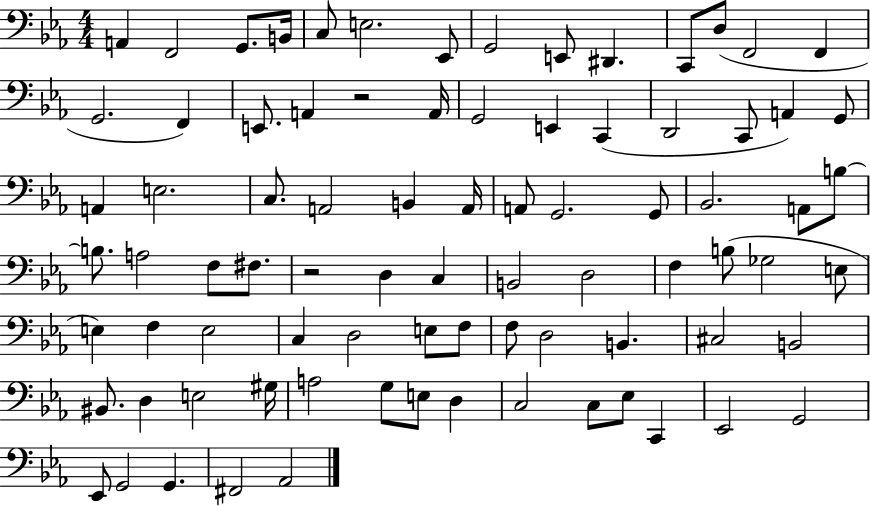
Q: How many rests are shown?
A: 2